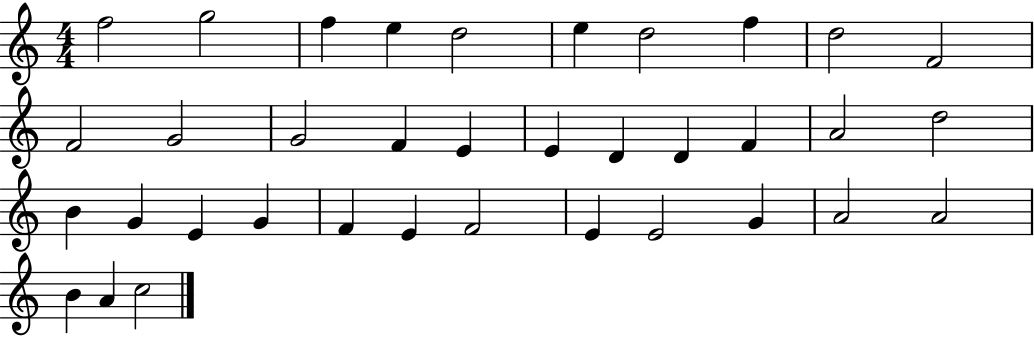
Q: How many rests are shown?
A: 0